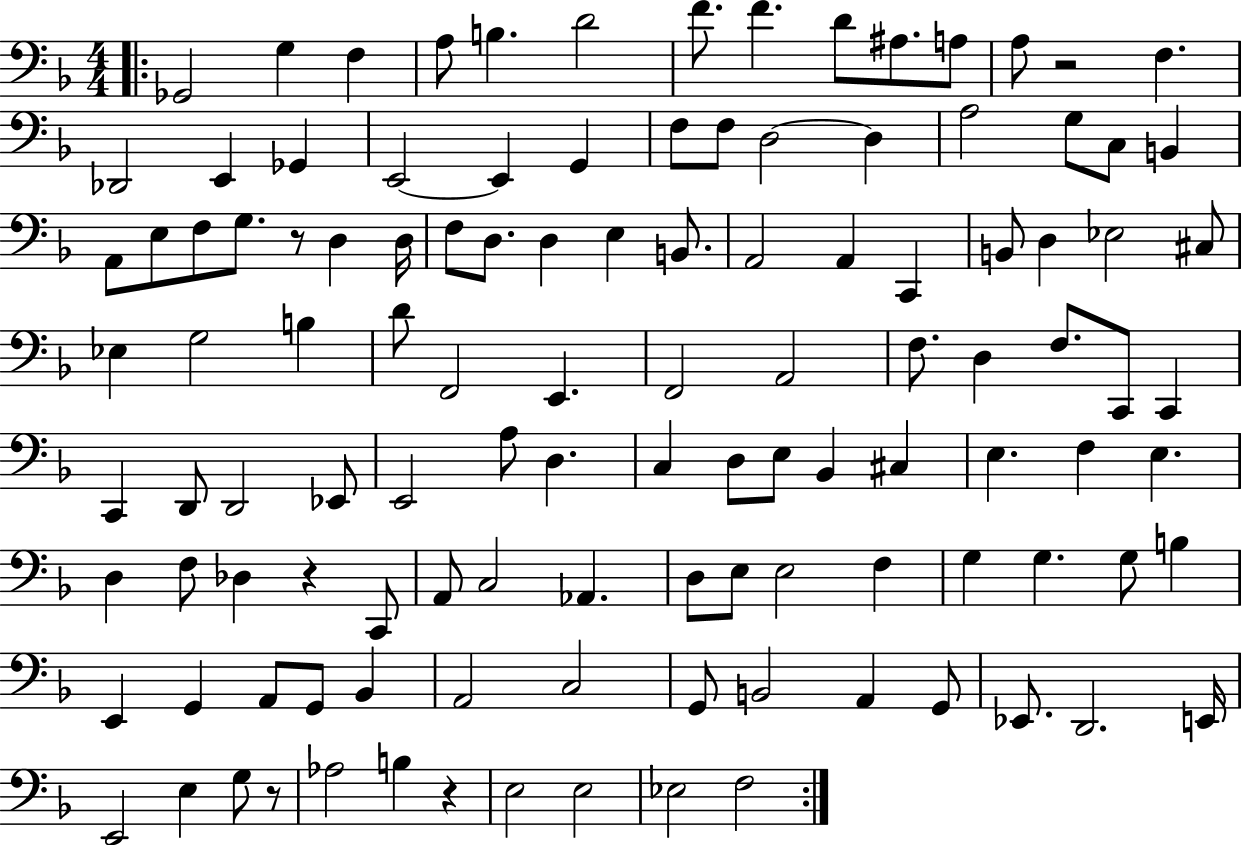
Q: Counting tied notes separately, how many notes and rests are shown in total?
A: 116